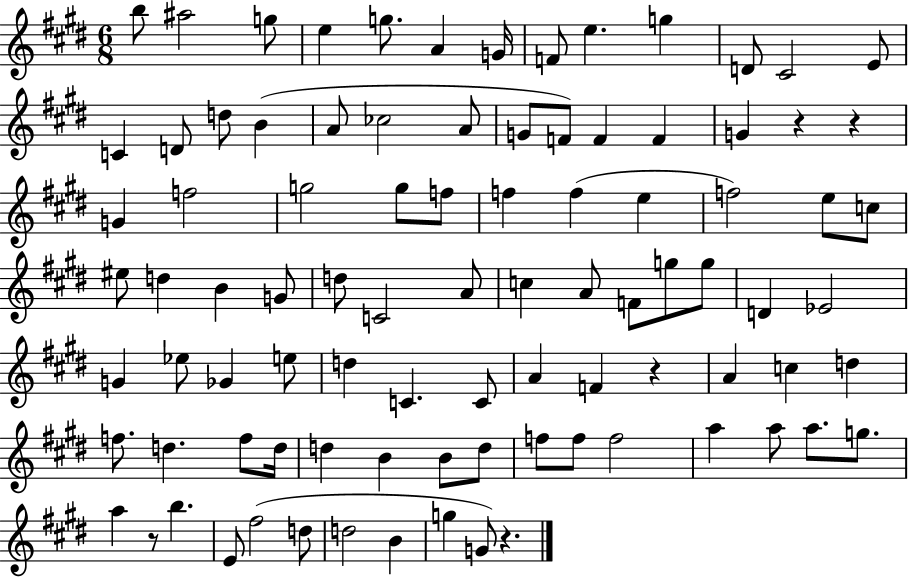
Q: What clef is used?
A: treble